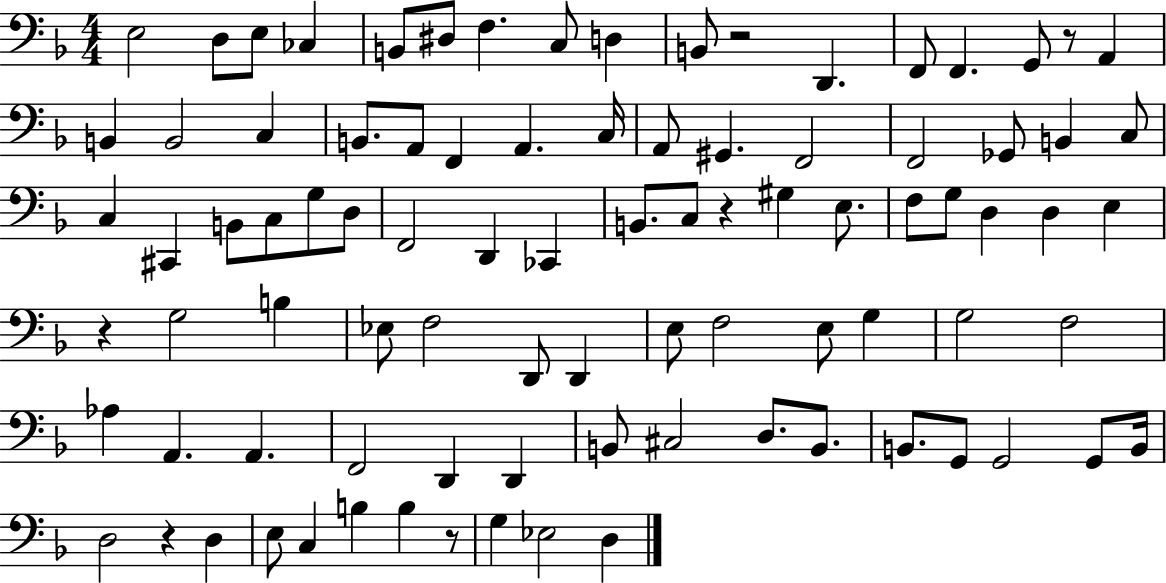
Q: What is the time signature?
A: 4/4